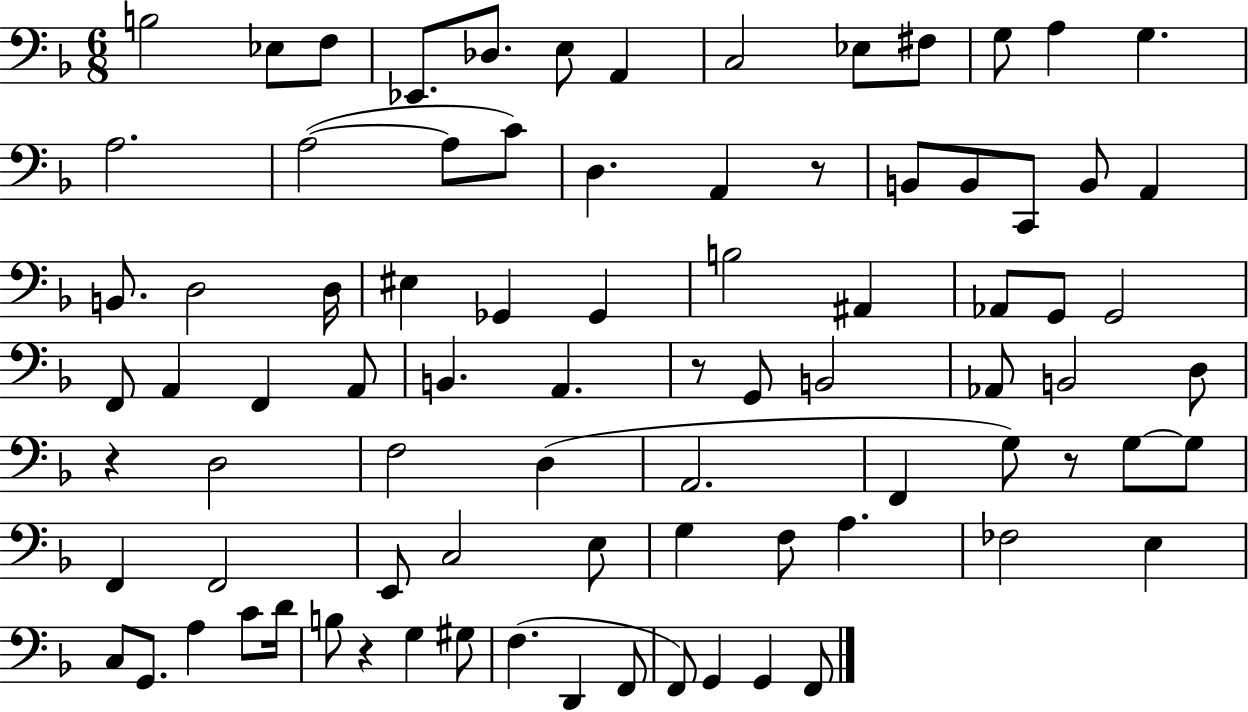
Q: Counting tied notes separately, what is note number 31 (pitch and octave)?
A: B3